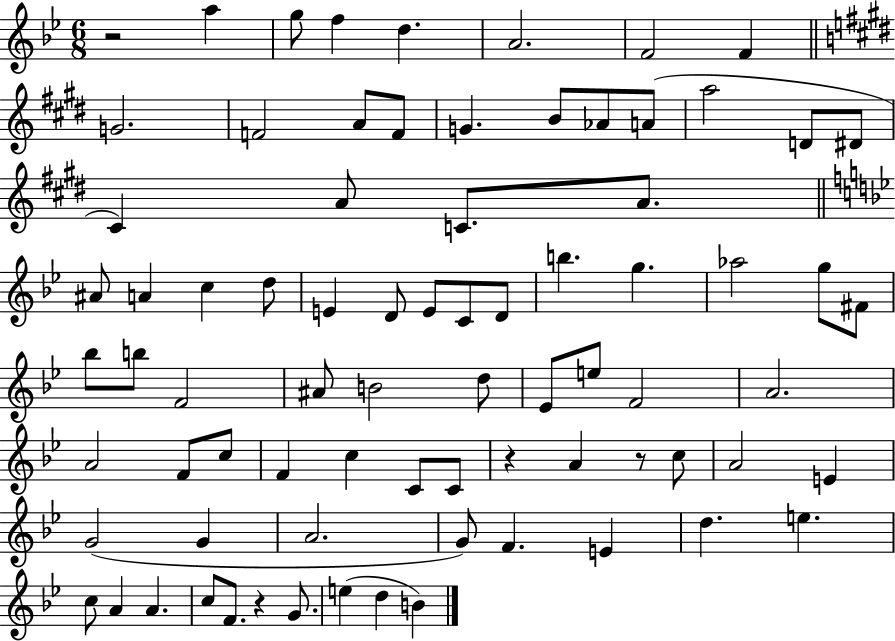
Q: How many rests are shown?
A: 4